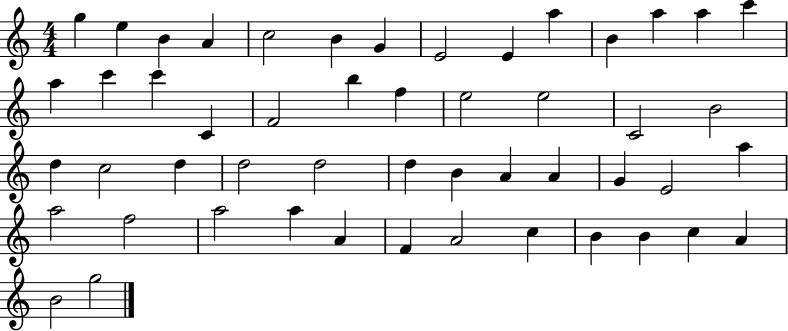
G5/q E5/q B4/q A4/q C5/h B4/q G4/q E4/h E4/q A5/q B4/q A5/q A5/q C6/q A5/q C6/q C6/q C4/q F4/h B5/q F5/q E5/h E5/h C4/h B4/h D5/q C5/h D5/q D5/h D5/h D5/q B4/q A4/q A4/q G4/q E4/h A5/q A5/h F5/h A5/h A5/q A4/q F4/q A4/h C5/q B4/q B4/q C5/q A4/q B4/h G5/h